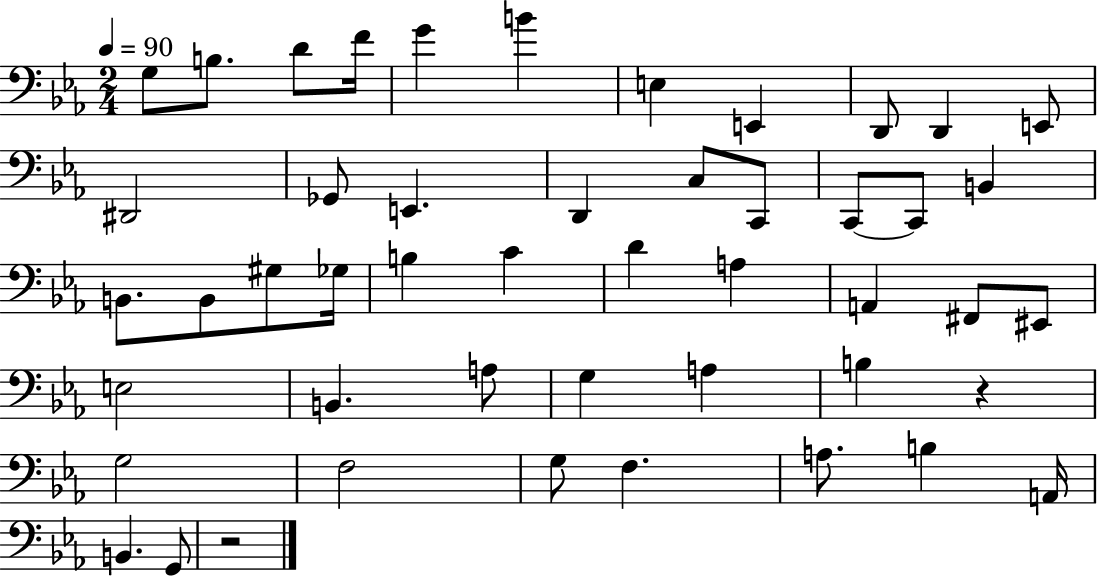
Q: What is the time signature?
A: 2/4